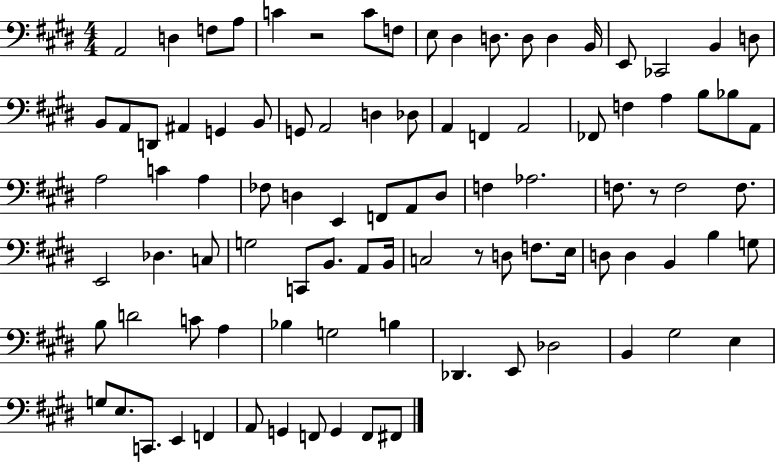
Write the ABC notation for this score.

X:1
T:
M:4/4
L:1/8
K:E clef=bass
A,,4 =D,2 =F, A, | =C2 z4 =C =F, | E, D,2 =D,3/2 =D, =D,2 B,,/2 | E,, _C,,4 B,,2 =D, |
B,, A,, =D,, ^A,,2 =G,,2 B,, | =G,, A,,4 =D,2 _D, | A,,2 =F,,2 A,,4 | _F,, =F,2 A,2 B, _B, A,, |
A,4 =C2 A,2 | _F, =D,2 E,,2 =F,, A,, =D, | =F,2 _A,6 | =F,3/2 z =F,4 =F,3/2 |
E,,4 _D,3 =C, | =G,4 =C,, B,,3/2 A,, B,,/2 | =C,4 z =D, =F,3/2 E,/2 | =D, =D,2 B,,2 B,2 =G, |
B, =D4 =C A,2 | _B,2 =G,4 =B,2 | _D,,3 E,, _D,4 | B,,2 G,4 E,2 |
=G, E,3/2 =C,,3/2 E,,2 =F,,2 | A,, =G,,2 =F,, =G,,2 =F,, ^F,, |]